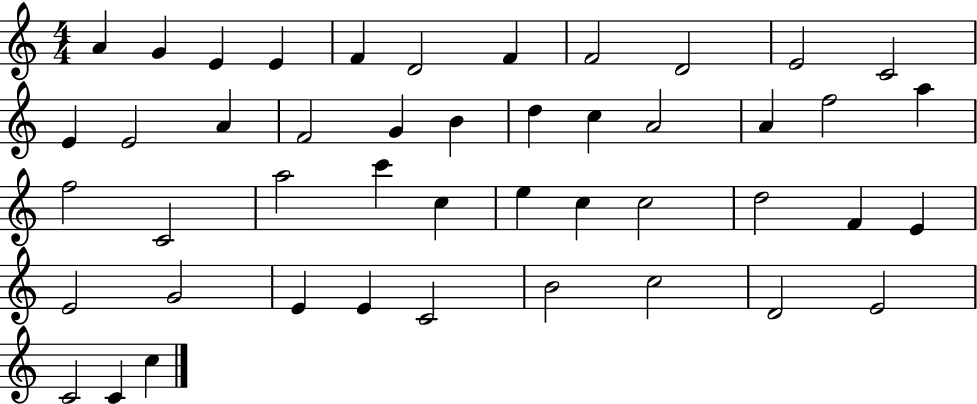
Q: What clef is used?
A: treble